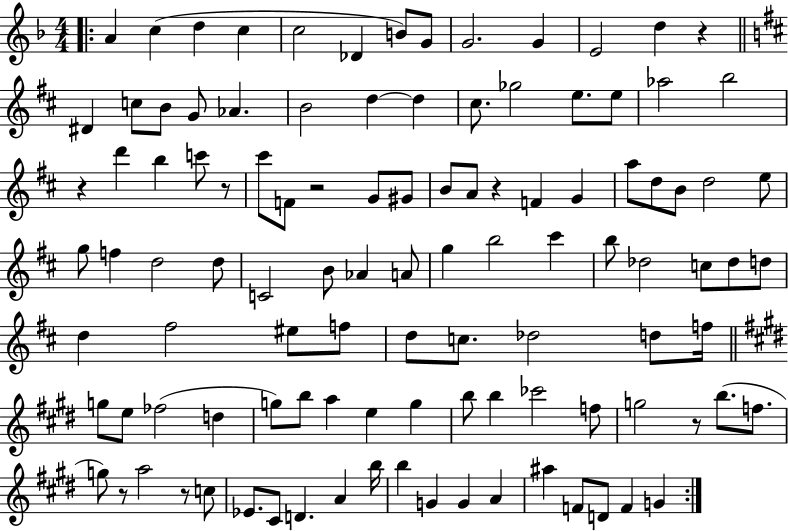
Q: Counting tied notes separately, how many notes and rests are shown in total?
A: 108